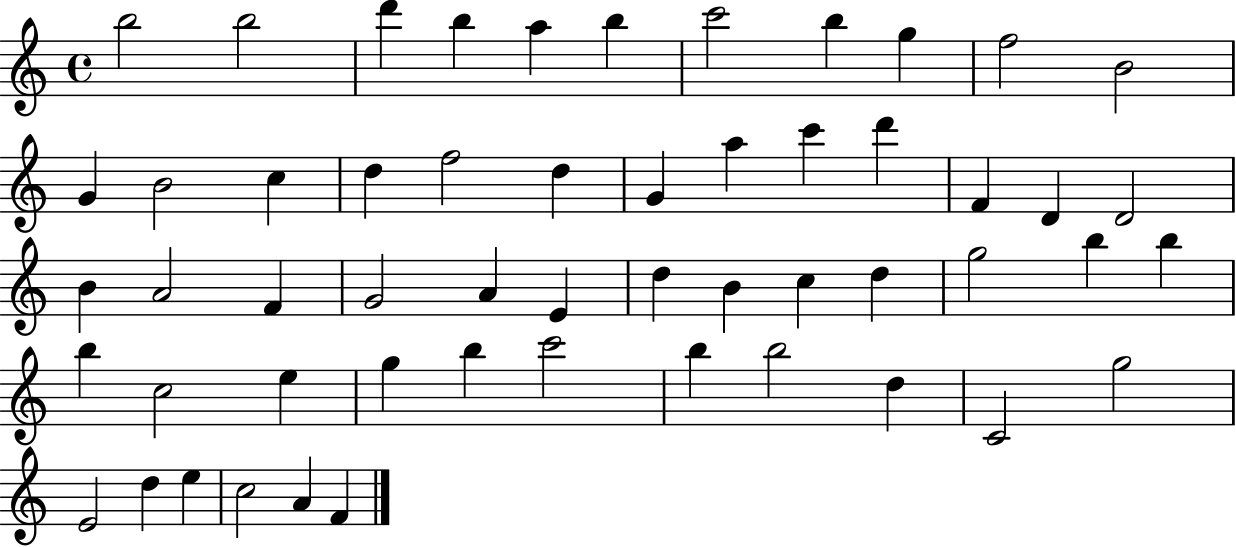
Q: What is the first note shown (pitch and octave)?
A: B5